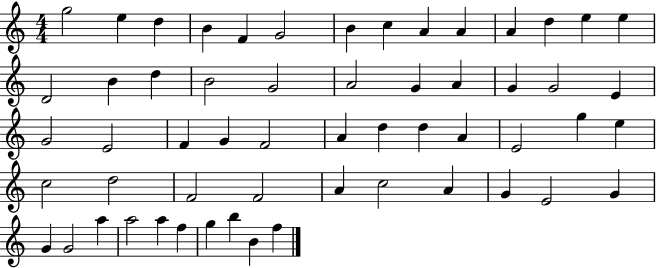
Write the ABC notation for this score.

X:1
T:
M:4/4
L:1/8
K:C
g4 e2 d2 | B2 F2 G4 | B2 c2 A2 A2 | A2 d2 e2 e2 |
D4 B2 d2 | B4 G4 | A4 G2 A2 | G2 G4 E2 |
G4 E4 | F2 G2 F4 | A2 d2 d2 A2 | E4 g2 e2 |
c4 d4 | F4 F4 | A2 c4 A2 | G2 E4 G2 |
G2 G4 a2 | a4 a2 f2 | g2 b2 B2 f2 |]